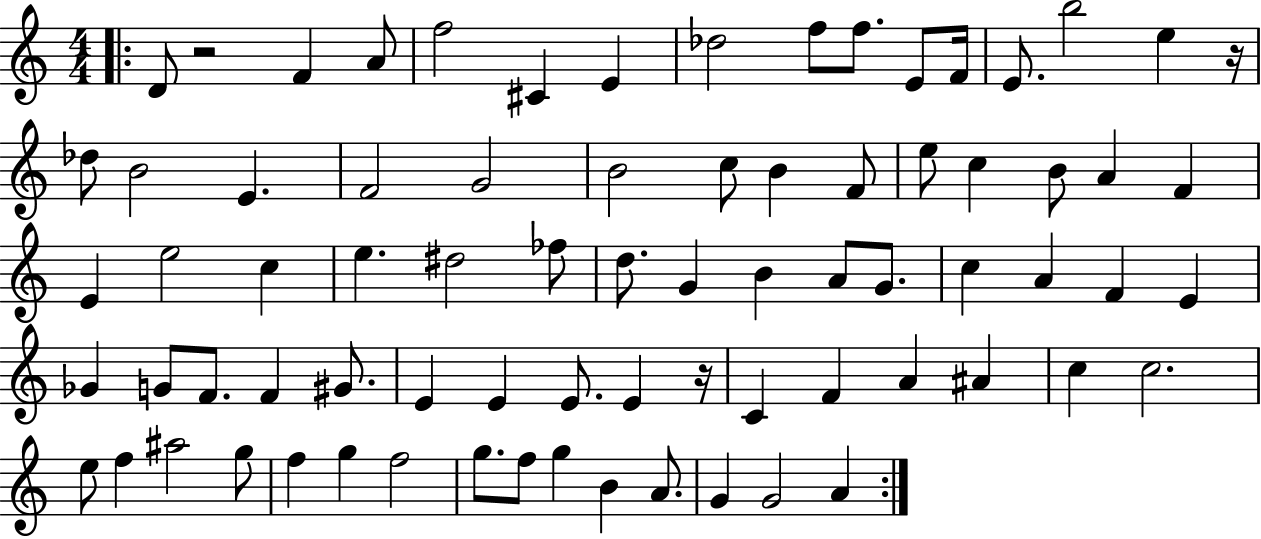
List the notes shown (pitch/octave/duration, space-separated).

D4/e R/h F4/q A4/e F5/h C#4/q E4/q Db5/h F5/e F5/e. E4/e F4/s E4/e. B5/h E5/q R/s Db5/e B4/h E4/q. F4/h G4/h B4/h C5/e B4/q F4/e E5/e C5/q B4/e A4/q F4/q E4/q E5/h C5/q E5/q. D#5/h Fb5/e D5/e. G4/q B4/q A4/e G4/e. C5/q A4/q F4/q E4/q Gb4/q G4/e F4/e. F4/q G#4/e. E4/q E4/q E4/e. E4/q R/s C4/q F4/q A4/q A#4/q C5/q C5/h. E5/e F5/q A#5/h G5/e F5/q G5/q F5/h G5/e. F5/e G5/q B4/q A4/e. G4/q G4/h A4/q